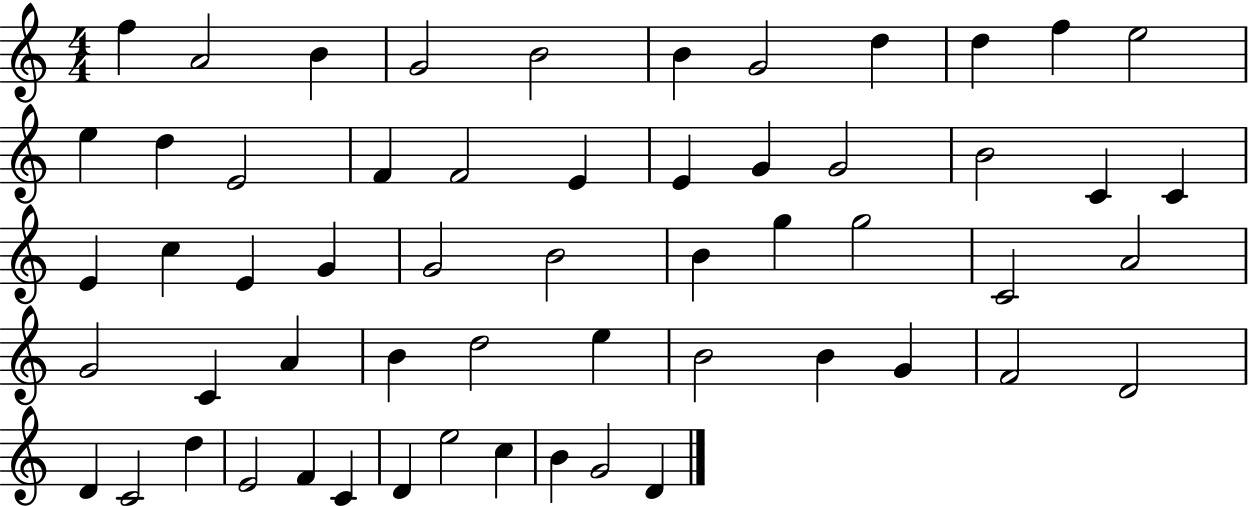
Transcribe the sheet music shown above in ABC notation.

X:1
T:
M:4/4
L:1/8
K:C
f2 A4 B2 | G4 B4 | B2 G4 d2 | d2 f2 e4 |
e2 d2 E4 | F2 F4 E2 | E2 G2 G4 | B4 C2 C2 |
E2 c2 E2 G2 | G4 B4 | B2 g2 g4 | C4 A4 |
G4 C2 A2 | B2 d4 e2 | B4 B2 G2 | F4 D4 |
D2 C4 d2 | E4 F2 C2 | D2 e4 c2 | B2 G4 D2 |]